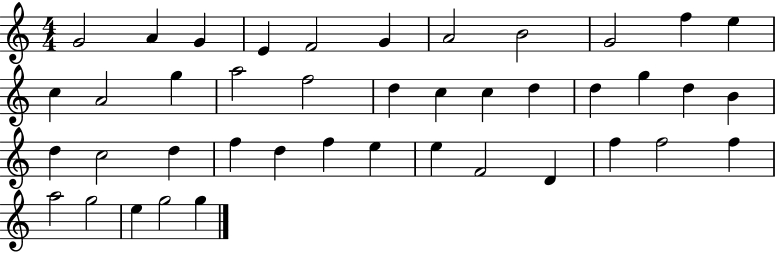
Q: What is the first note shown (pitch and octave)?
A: G4